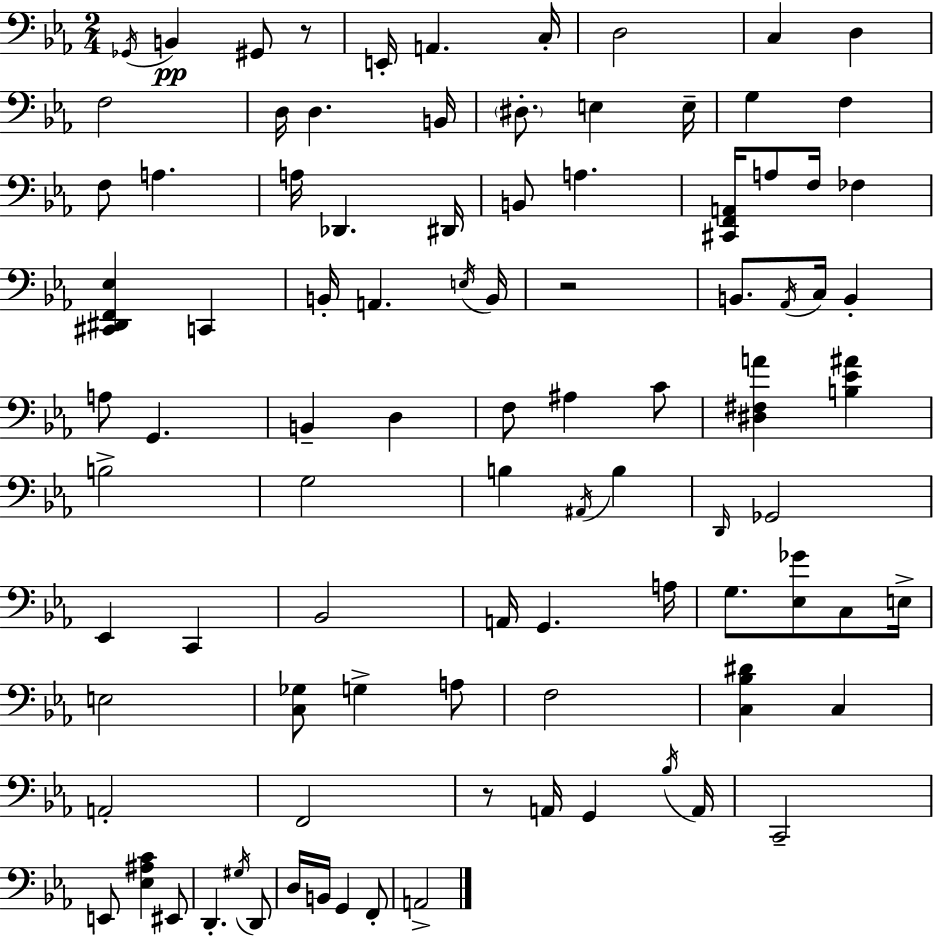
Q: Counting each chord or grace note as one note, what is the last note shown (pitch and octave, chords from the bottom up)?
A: A2